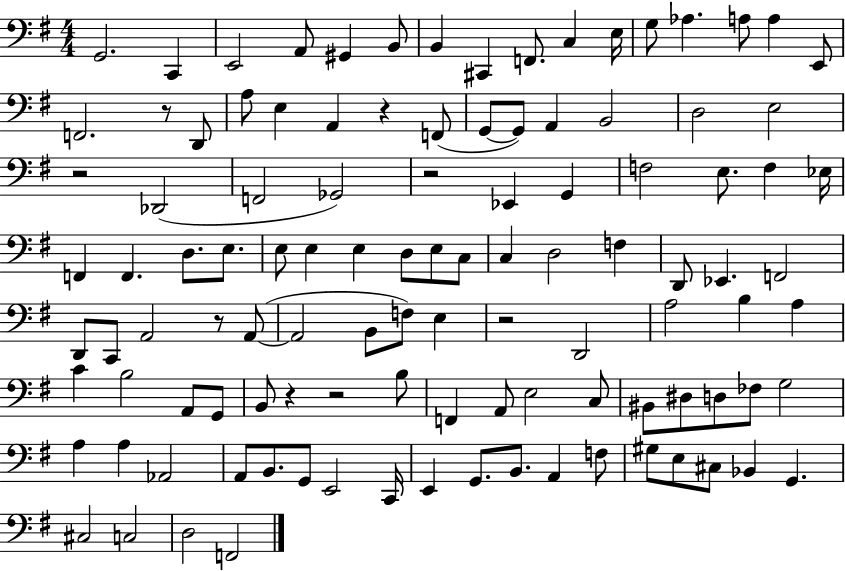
X:1
T:
M:4/4
L:1/8
K:G clef=bass
G,,6 C,,2 | E,,4 A,, ^G,,2 B,, | B,,2 ^C,,2 =F,,3/2 =C,2 E,/2 | G, _A,3 =A, =A,2 E,, |
=F,,6 z D,, | A, E,2 A,,2 z2 (=F,, | G,,- G,,) A,,2 B,,4 | D,4 E,4 |
z4 (_D,,4 | =F,,4 _G,,4) | z4 _E,,2 G,,2 | =F,4 E,3/2 =F,2 _E,/2 |
=F,,2 =F,,3 D,3/2 E,3/2 | E, E,2 E,2 D, E, C, | C,2 D,4 =F,2 | D,, _E,,3 =F,,4 |
D,, C,, A,,4 z (A,,- | A,,4 B,, =F,) E,2 | z4 D,,4 | A,4 B,2 A,2 |
C2 B,4 A,, G,, | B,, z2 z4 B, | =F,,2 A,, E,4 C, | ^B,, ^D, =D, _F, G,4 |
A,2 A,2 _A,,4 | A,, B,,3/2 G,, E,,4 C,,/2 | E,,2 G,,3/2 B,,3/2 A,,2 =F, | ^G, E, ^C, _B,,2 =G,,3 |
^C,4 =C,4 | D,4 =F,,4 |]